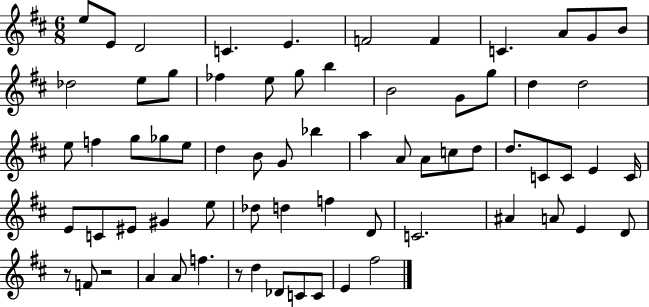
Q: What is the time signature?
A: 6/8